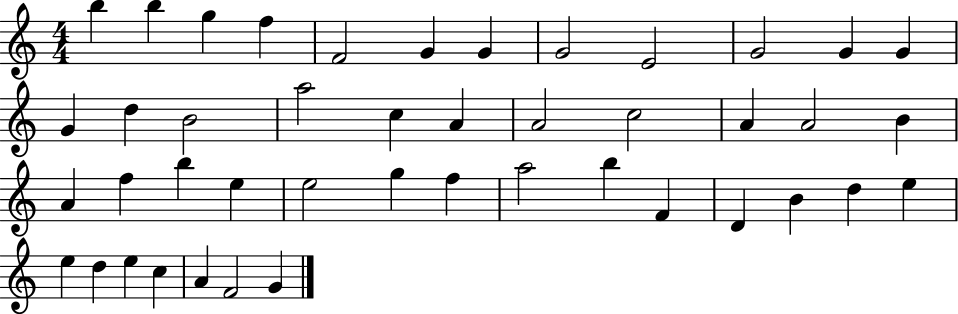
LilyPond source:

{
  \clef treble
  \numericTimeSignature
  \time 4/4
  \key c \major
  b''4 b''4 g''4 f''4 | f'2 g'4 g'4 | g'2 e'2 | g'2 g'4 g'4 | \break g'4 d''4 b'2 | a''2 c''4 a'4 | a'2 c''2 | a'4 a'2 b'4 | \break a'4 f''4 b''4 e''4 | e''2 g''4 f''4 | a''2 b''4 f'4 | d'4 b'4 d''4 e''4 | \break e''4 d''4 e''4 c''4 | a'4 f'2 g'4 | \bar "|."
}